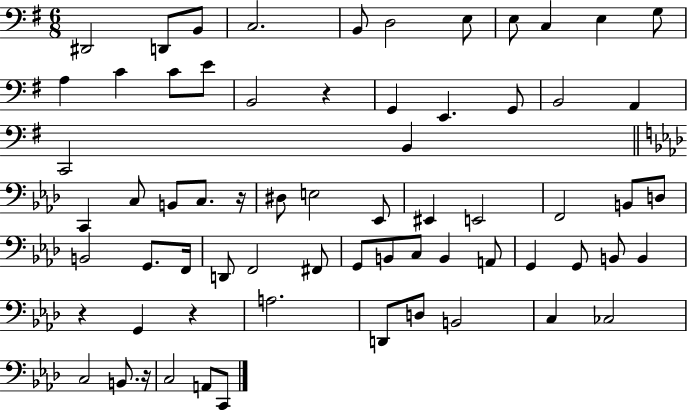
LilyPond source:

{
  \clef bass
  \numericTimeSignature
  \time 6/8
  \key g \major
  dis,2 d,8 b,8 | c2. | b,8 d2 e8 | e8 c4 e4 g8 | \break a4 c'4 c'8 e'8 | b,2 r4 | g,4 e,4. g,8 | b,2 a,4 | \break c,2 b,4 | \bar "||" \break \key f \minor c,4 c8 b,8 c8. r16 | dis8 e2 ees,8 | eis,4 e,2 | f,2 b,8 d8 | \break b,2 g,8. f,16 | d,8 f,2 fis,8 | g,8 b,8 c8 b,4 a,8 | g,4 g,8 b,8 b,4 | \break r4 g,4 r4 | a2. | d,8 d8 b,2 | c4 ces2 | \break c2 b,8. r16 | c2 a,8 c,8 | \bar "|."
}